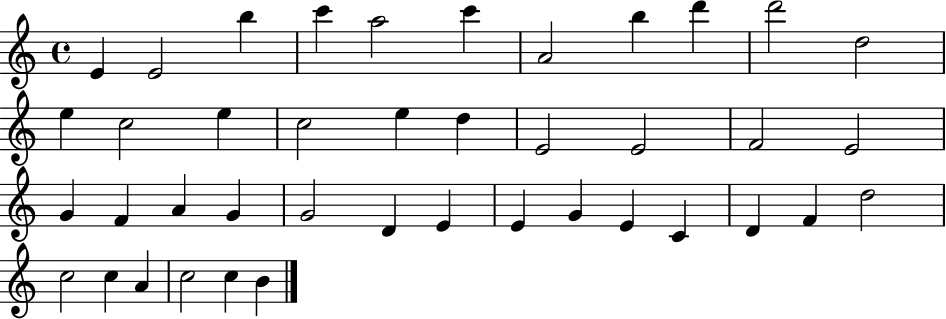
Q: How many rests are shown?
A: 0